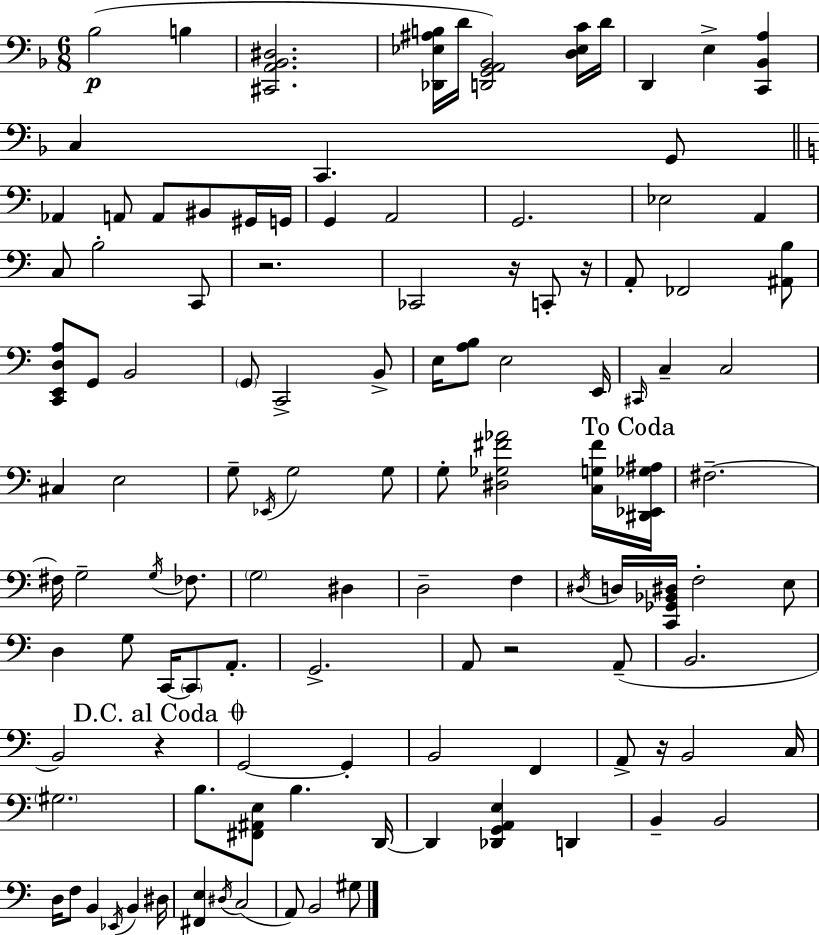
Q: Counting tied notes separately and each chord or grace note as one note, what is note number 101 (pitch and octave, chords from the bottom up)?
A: Eb2